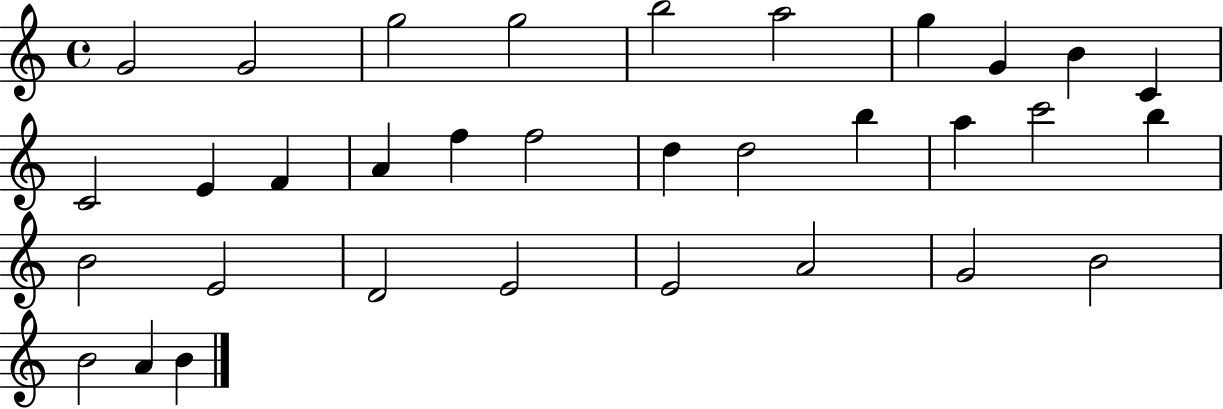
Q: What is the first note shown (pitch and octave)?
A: G4